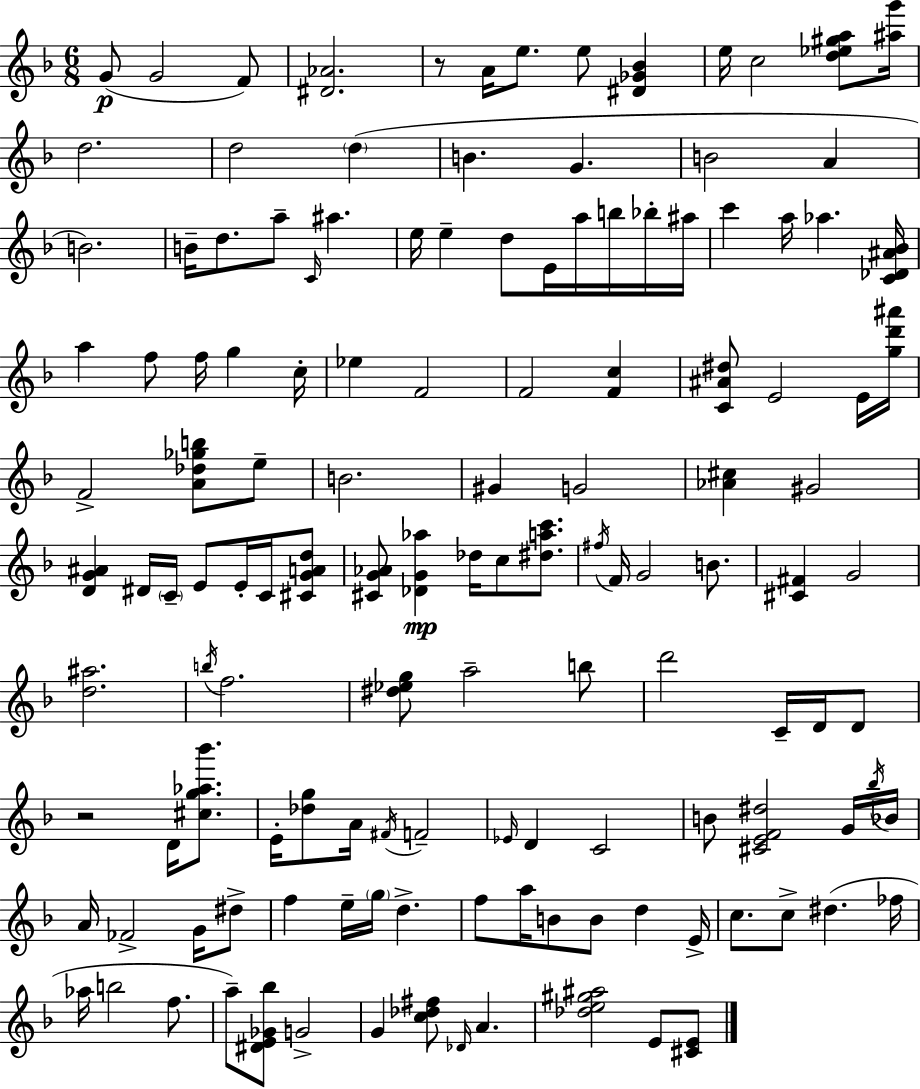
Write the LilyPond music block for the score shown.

{
  \clef treble
  \numericTimeSignature
  \time 6/8
  \key d \minor
  g'8(\p g'2 f'8) | <dis' aes'>2. | r8 a'16 e''8. e''8 <dis' ges' bes'>4 | e''16 c''2 <d'' ees'' gis'' a''>8 <ais'' g'''>16 | \break d''2. | d''2 \parenthesize d''4( | b'4. g'4. | b'2 a'4 | \break b'2.) | b'16-- d''8. a''8-- \grace { c'16 } ais''4. | e''16 e''4-- d''8 e'16 a''16 b''16 bes''16-. ais''16 | c'''4 a''16 aes''4. <c' des' ais' bes'>16 | \break a''4 f''8 f''16 g''4 c''16-. | ees''4 f'2 | f'2 <f' c''>4 | <c' ais' dis''>8 e'2 e'16 <g'' d''' ais'''>16 | \break f'2-> <a' des'' ges'' b''>8 e''8-- | b'2. | gis'4 g'2 | <aes' cis''>4 gis'2 | \break <d' g' ais'>4 dis'16 \parenthesize c'16-- e'8 e'16-. c'16 <cis' g' a' d''>8 | <cis' g' aes'>8 <des' g' aes''>4\mp des''16 c''8 <dis'' a'' c'''>8. | \acciaccatura { fis''16 } f'16 g'2 b'8. | <cis' fis'>4 g'2 | \break <d'' ais''>2. | \acciaccatura { b''16 } f''2. | <dis'' ees'' g''>8 a''2-- b''8 | d'''2 c'16-- d'16 d'8 | \break r2 d'16 <cis'' g'' aes'' bes'''>8. | e'16-. <des'' g''>8 a'16 \acciaccatura { fis'16 } f'2-- | \grace { ees'16 } d'4 c'2 | b'8 <cis' e' f' dis''>2 g'16 \acciaccatura { bes''16 } bes'16 | \break a'16 fes'2-> g'16 dis''8-> | f''4 e''16-- \parenthesize g''16 d''4.-> | f''8 a''16 b'8 b'8 d''4 e'16-> | c''8. c''8-> dis''4.( fes''16 | \break aes''16 b''2 f''8. | a''8--) <dis' e' ges' bes''>8 g'2-> | g'4 <c'' des'' fis''>8 \grace { des'16 } a'4. | <des'' e'' gis'' ais''>2 e'8 <cis' e'>8 | \break \bar "|."
}